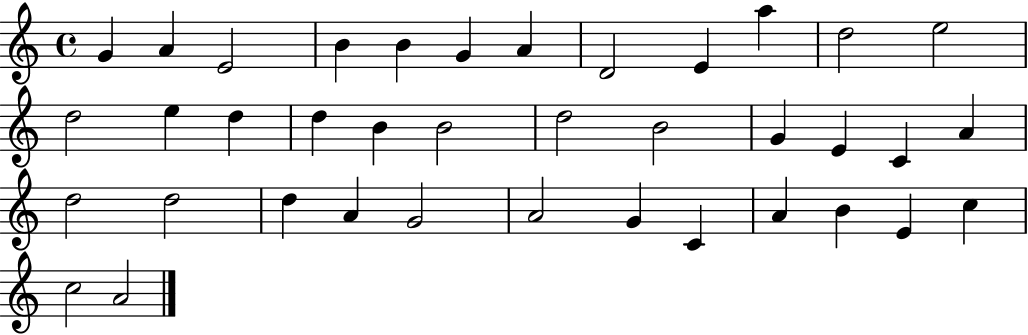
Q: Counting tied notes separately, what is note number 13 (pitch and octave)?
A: D5